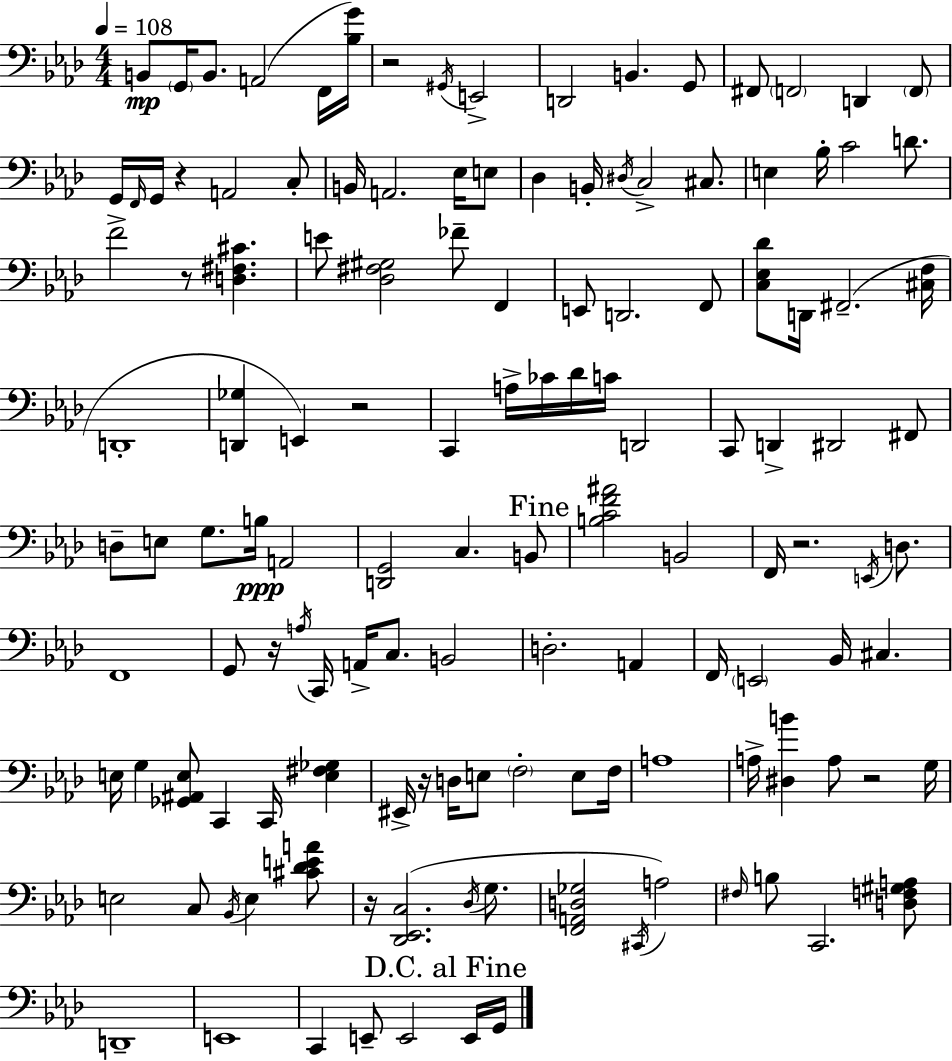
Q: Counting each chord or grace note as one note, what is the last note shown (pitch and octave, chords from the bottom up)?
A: G2